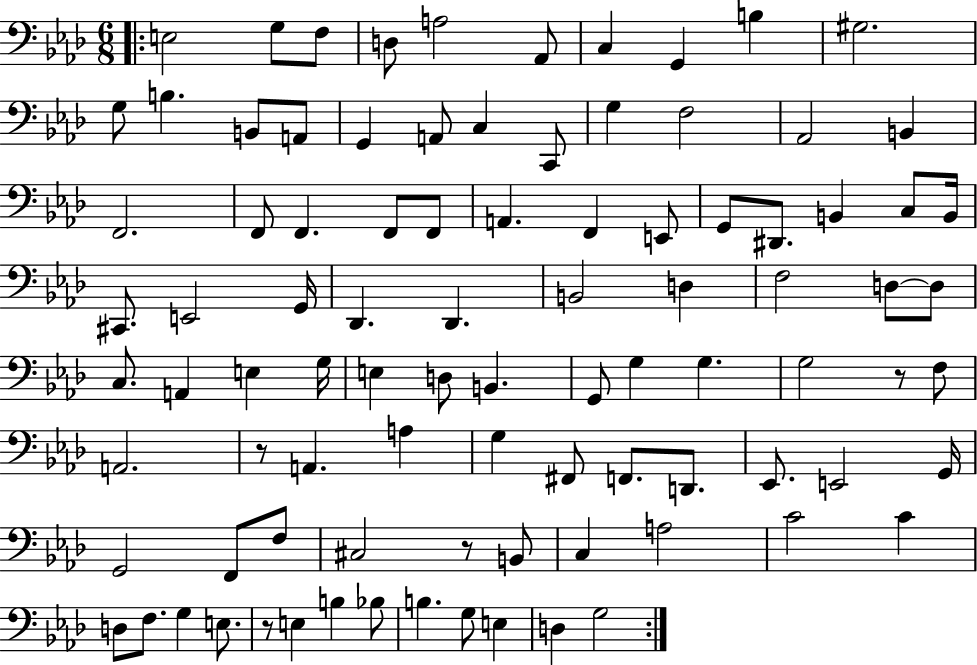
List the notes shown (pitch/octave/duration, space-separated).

E3/h G3/e F3/e D3/e A3/h Ab2/e C3/q G2/q B3/q G#3/h. G3/e B3/q. B2/e A2/e G2/q A2/e C3/q C2/e G3/q F3/h Ab2/h B2/q F2/h. F2/e F2/q. F2/e F2/e A2/q. F2/q E2/e G2/e D#2/e. B2/q C3/e B2/s C#2/e. E2/h G2/s Db2/q. Db2/q. B2/h D3/q F3/h D3/e D3/e C3/e. A2/q E3/q G3/s E3/q D3/e B2/q. G2/e G3/q G3/q. G3/h R/e F3/e A2/h. R/e A2/q. A3/q G3/q F#2/e F2/e. D2/e. Eb2/e. E2/h G2/s G2/h F2/e F3/e C#3/h R/e B2/e C3/q A3/h C4/h C4/q D3/e F3/e. G3/q E3/e. R/e E3/q B3/q Bb3/e B3/q. G3/e E3/q D3/q G3/h